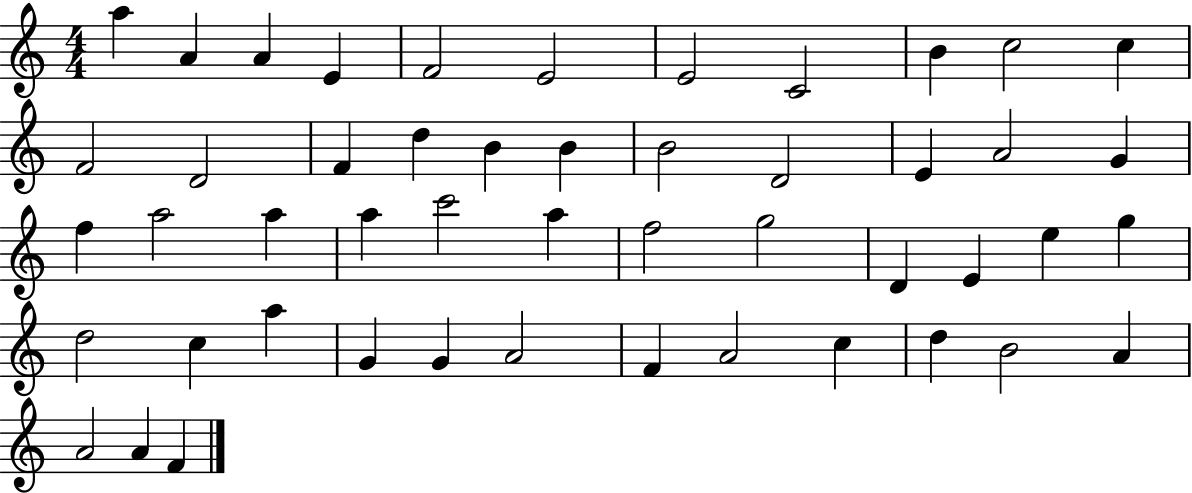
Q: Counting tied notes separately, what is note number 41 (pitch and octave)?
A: F4